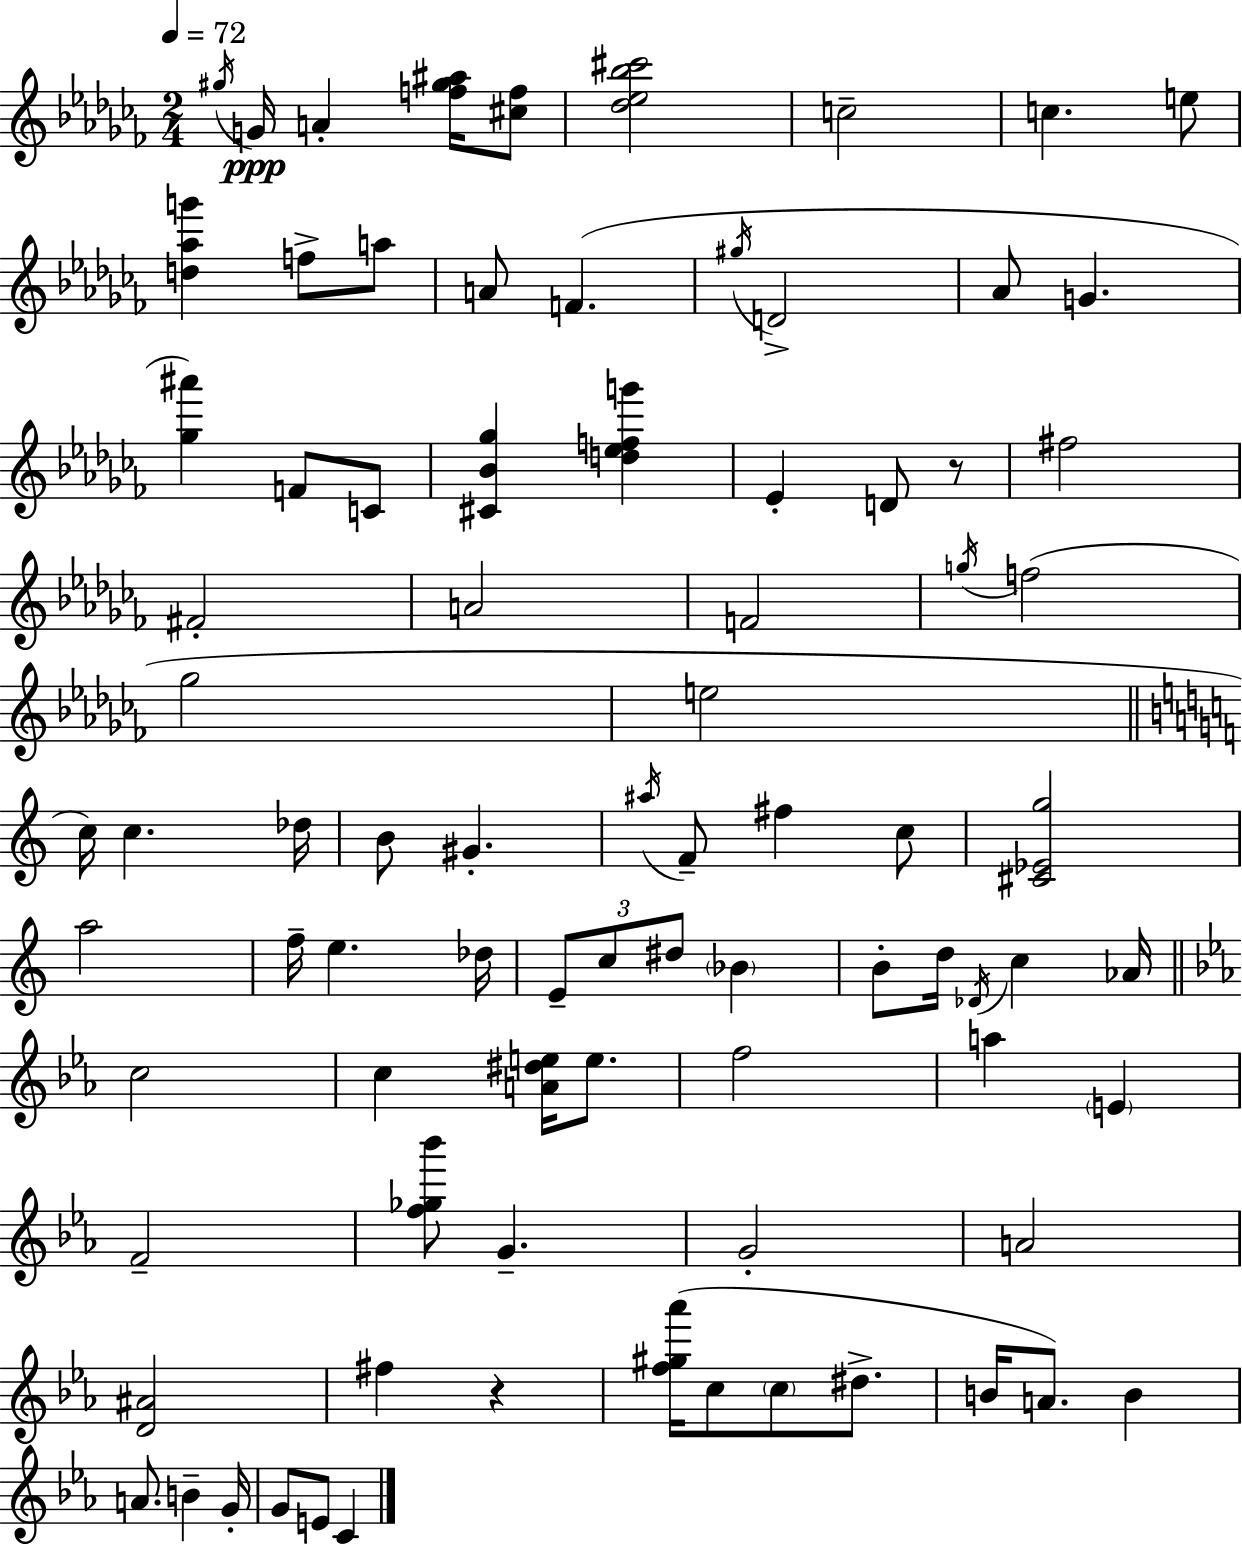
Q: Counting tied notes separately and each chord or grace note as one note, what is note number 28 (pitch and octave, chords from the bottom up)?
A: A4